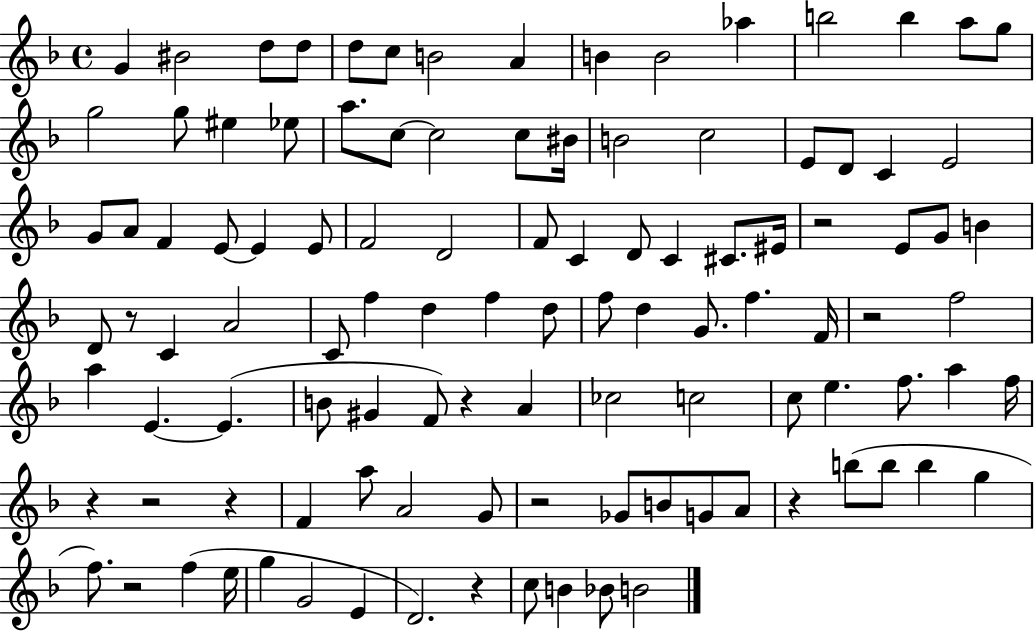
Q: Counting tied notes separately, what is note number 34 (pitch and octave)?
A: E4